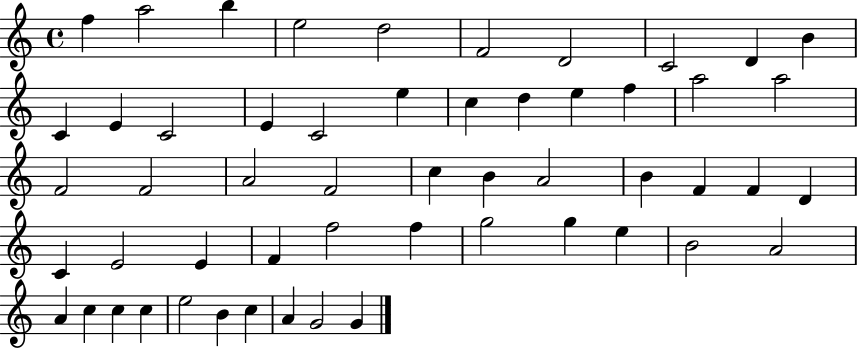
X:1
T:
M:C
L:1/8
K:C
f2 a4 b2 | e4 d4 | F4 D4 | C4 D2 B2 |
C2 E2 C4 | E2 C4 e2 | c2 d2 e2 f2 | a4 a4 |
F4 F4 | A4 F4 | c2 B2 A4 | B2 F2 F2 D2 |
C2 E4 E2 | F2 f4 f2 | g4 g2 e2 | B4 A4 |
A2 c2 c2 c2 | e4 B2 c2 | A2 G4 G2 |]